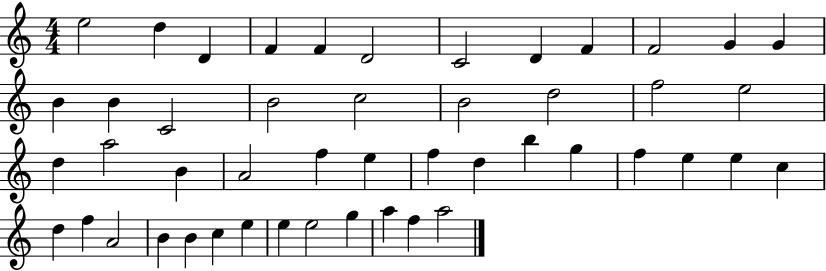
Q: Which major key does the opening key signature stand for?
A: C major